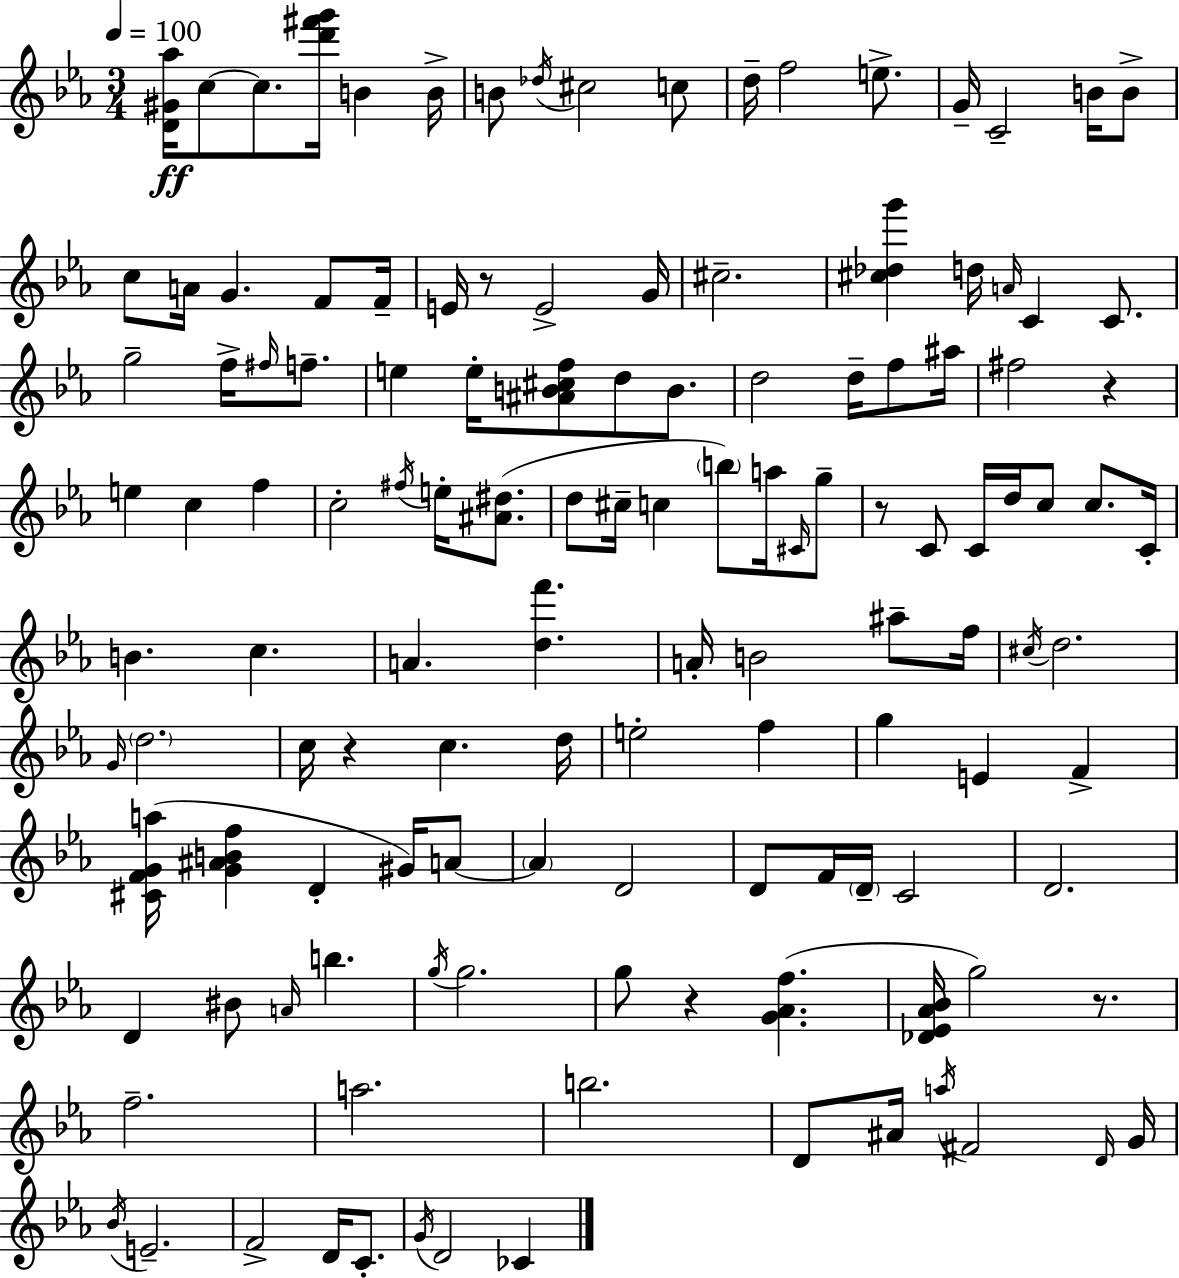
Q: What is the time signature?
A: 3/4